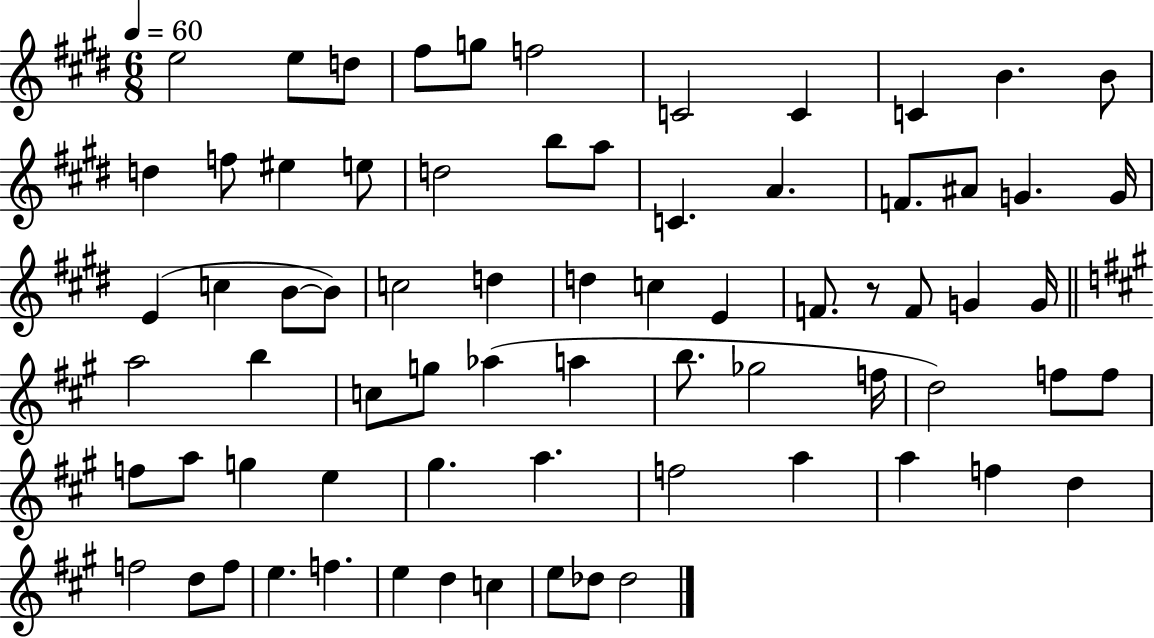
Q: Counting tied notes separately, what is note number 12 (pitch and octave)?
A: D5